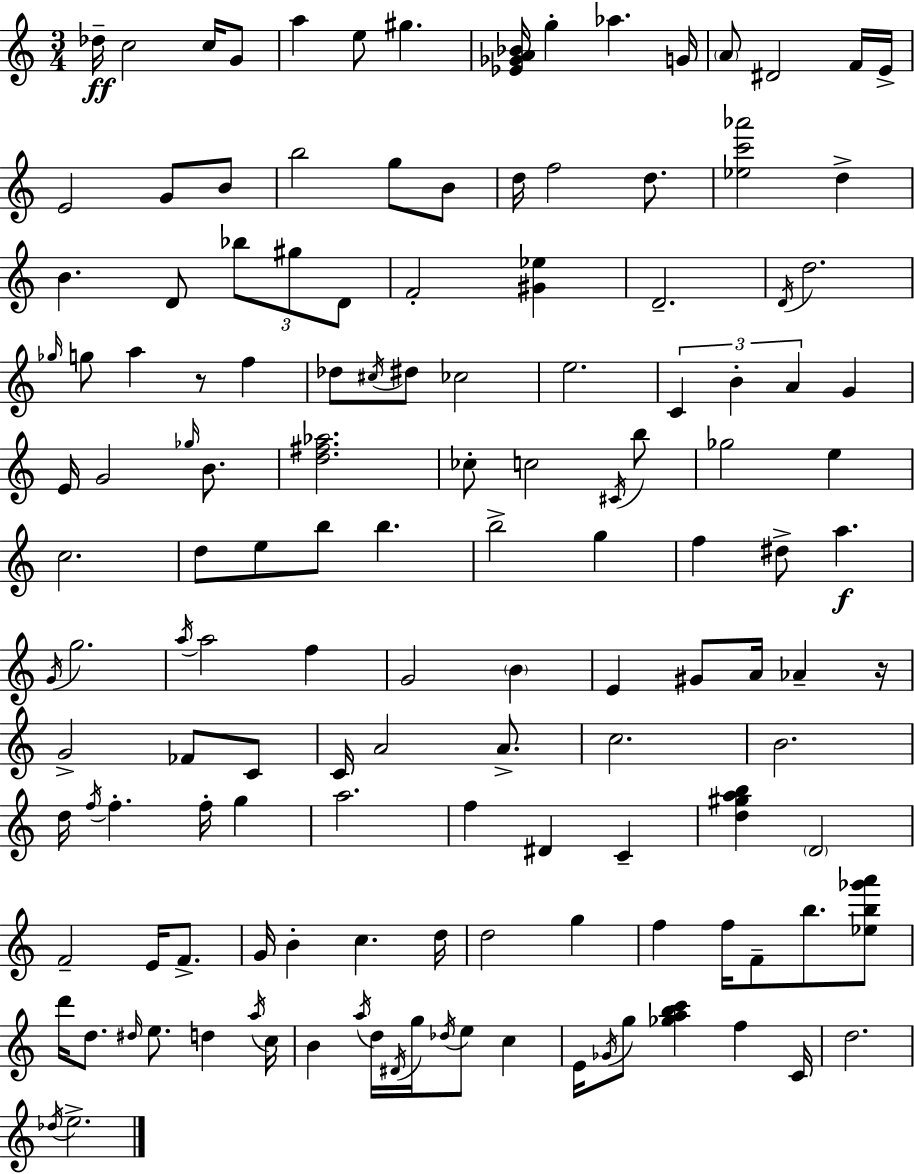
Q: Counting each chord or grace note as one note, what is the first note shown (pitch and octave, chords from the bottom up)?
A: Db5